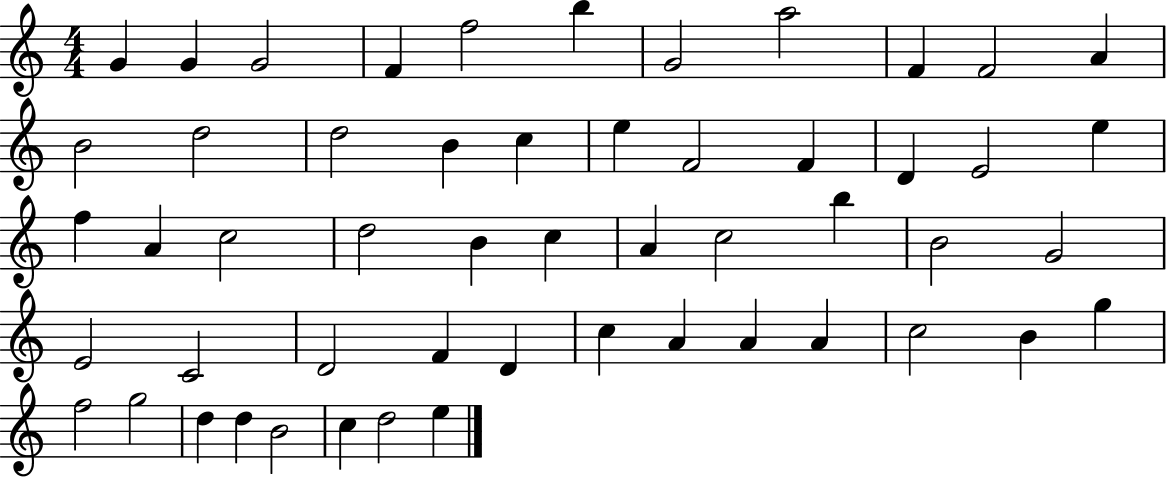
{
  \clef treble
  \numericTimeSignature
  \time 4/4
  \key c \major
  g'4 g'4 g'2 | f'4 f''2 b''4 | g'2 a''2 | f'4 f'2 a'4 | \break b'2 d''2 | d''2 b'4 c''4 | e''4 f'2 f'4 | d'4 e'2 e''4 | \break f''4 a'4 c''2 | d''2 b'4 c''4 | a'4 c''2 b''4 | b'2 g'2 | \break e'2 c'2 | d'2 f'4 d'4 | c''4 a'4 a'4 a'4 | c''2 b'4 g''4 | \break f''2 g''2 | d''4 d''4 b'2 | c''4 d''2 e''4 | \bar "|."
}